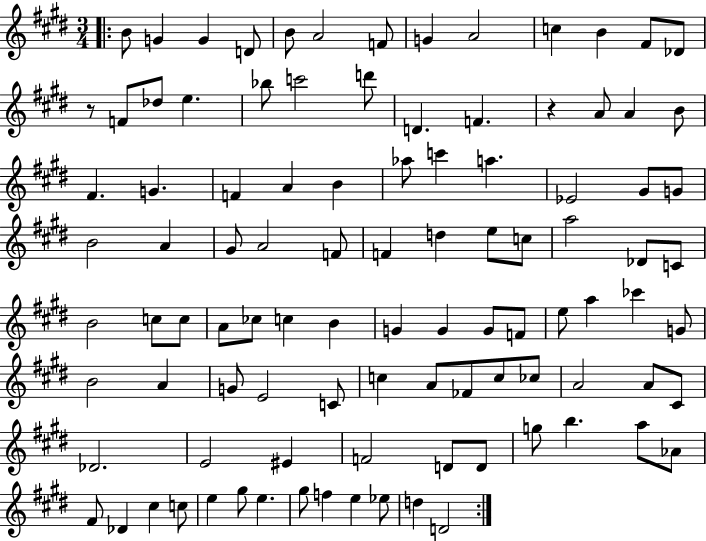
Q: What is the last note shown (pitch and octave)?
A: D4